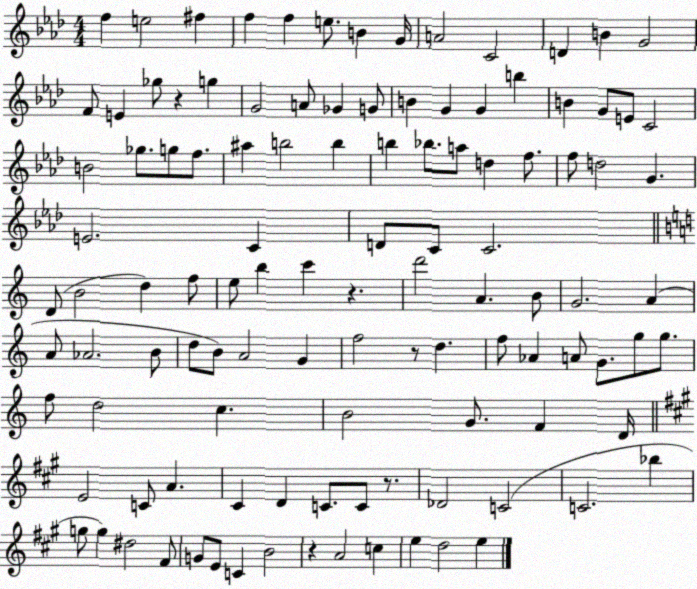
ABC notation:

X:1
T:
M:4/4
L:1/8
K:Ab
f2 =e4 ^f2 | f2 f2 =e3/2 =B2 G/2 | =A4 C4 | =D2 =B2 G4 |
F =E2 _g z2 =g2 | G4 =A _G2 =G | =B2 G2 G2 =b2 | =B2 G =E C4 |
=B4 _g3/2 =g f3/2 | ^a2 =b4 =b2 | =b2 _b3/2 =a =d2 f3/2 | f =d4 G3 |
=E6 C2 | =D C C6 ||
K:C
(D B4 d2) f | e b2 c'2 z3 | d'4 A3 B | G6 (A2 |
A _A6 B | d B) A4 G2 | f4 z d3 | f _A2 =A G3/2 g g3/2 |
f d4 c3 | B4 G3/2 F2 D/2 ||
K:A
E4 =C A3 | C2 D2 =C3/2 =C z3/2 | _D4 (=C4 | =C6 _b2 |
=g =g2) ^d4 F | =G E =C2 B4 | z2 A4 =c2 | e2 d4 e2 |]